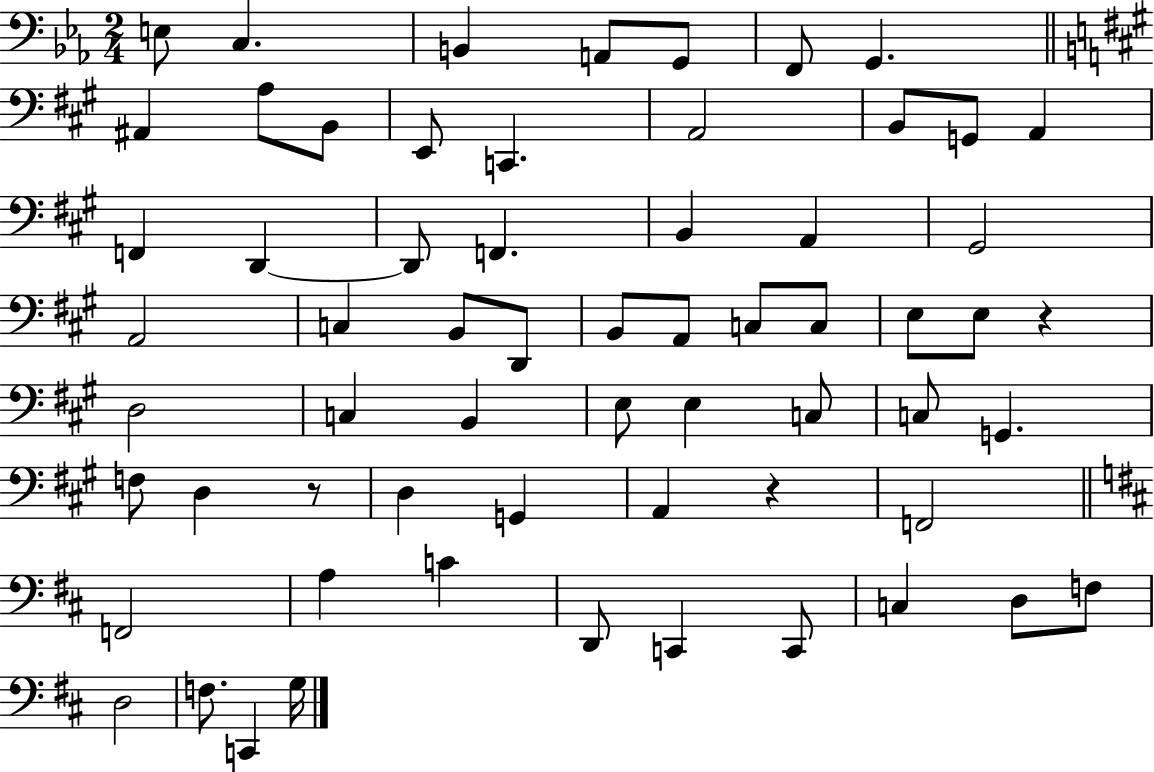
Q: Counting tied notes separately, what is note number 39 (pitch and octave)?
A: C3